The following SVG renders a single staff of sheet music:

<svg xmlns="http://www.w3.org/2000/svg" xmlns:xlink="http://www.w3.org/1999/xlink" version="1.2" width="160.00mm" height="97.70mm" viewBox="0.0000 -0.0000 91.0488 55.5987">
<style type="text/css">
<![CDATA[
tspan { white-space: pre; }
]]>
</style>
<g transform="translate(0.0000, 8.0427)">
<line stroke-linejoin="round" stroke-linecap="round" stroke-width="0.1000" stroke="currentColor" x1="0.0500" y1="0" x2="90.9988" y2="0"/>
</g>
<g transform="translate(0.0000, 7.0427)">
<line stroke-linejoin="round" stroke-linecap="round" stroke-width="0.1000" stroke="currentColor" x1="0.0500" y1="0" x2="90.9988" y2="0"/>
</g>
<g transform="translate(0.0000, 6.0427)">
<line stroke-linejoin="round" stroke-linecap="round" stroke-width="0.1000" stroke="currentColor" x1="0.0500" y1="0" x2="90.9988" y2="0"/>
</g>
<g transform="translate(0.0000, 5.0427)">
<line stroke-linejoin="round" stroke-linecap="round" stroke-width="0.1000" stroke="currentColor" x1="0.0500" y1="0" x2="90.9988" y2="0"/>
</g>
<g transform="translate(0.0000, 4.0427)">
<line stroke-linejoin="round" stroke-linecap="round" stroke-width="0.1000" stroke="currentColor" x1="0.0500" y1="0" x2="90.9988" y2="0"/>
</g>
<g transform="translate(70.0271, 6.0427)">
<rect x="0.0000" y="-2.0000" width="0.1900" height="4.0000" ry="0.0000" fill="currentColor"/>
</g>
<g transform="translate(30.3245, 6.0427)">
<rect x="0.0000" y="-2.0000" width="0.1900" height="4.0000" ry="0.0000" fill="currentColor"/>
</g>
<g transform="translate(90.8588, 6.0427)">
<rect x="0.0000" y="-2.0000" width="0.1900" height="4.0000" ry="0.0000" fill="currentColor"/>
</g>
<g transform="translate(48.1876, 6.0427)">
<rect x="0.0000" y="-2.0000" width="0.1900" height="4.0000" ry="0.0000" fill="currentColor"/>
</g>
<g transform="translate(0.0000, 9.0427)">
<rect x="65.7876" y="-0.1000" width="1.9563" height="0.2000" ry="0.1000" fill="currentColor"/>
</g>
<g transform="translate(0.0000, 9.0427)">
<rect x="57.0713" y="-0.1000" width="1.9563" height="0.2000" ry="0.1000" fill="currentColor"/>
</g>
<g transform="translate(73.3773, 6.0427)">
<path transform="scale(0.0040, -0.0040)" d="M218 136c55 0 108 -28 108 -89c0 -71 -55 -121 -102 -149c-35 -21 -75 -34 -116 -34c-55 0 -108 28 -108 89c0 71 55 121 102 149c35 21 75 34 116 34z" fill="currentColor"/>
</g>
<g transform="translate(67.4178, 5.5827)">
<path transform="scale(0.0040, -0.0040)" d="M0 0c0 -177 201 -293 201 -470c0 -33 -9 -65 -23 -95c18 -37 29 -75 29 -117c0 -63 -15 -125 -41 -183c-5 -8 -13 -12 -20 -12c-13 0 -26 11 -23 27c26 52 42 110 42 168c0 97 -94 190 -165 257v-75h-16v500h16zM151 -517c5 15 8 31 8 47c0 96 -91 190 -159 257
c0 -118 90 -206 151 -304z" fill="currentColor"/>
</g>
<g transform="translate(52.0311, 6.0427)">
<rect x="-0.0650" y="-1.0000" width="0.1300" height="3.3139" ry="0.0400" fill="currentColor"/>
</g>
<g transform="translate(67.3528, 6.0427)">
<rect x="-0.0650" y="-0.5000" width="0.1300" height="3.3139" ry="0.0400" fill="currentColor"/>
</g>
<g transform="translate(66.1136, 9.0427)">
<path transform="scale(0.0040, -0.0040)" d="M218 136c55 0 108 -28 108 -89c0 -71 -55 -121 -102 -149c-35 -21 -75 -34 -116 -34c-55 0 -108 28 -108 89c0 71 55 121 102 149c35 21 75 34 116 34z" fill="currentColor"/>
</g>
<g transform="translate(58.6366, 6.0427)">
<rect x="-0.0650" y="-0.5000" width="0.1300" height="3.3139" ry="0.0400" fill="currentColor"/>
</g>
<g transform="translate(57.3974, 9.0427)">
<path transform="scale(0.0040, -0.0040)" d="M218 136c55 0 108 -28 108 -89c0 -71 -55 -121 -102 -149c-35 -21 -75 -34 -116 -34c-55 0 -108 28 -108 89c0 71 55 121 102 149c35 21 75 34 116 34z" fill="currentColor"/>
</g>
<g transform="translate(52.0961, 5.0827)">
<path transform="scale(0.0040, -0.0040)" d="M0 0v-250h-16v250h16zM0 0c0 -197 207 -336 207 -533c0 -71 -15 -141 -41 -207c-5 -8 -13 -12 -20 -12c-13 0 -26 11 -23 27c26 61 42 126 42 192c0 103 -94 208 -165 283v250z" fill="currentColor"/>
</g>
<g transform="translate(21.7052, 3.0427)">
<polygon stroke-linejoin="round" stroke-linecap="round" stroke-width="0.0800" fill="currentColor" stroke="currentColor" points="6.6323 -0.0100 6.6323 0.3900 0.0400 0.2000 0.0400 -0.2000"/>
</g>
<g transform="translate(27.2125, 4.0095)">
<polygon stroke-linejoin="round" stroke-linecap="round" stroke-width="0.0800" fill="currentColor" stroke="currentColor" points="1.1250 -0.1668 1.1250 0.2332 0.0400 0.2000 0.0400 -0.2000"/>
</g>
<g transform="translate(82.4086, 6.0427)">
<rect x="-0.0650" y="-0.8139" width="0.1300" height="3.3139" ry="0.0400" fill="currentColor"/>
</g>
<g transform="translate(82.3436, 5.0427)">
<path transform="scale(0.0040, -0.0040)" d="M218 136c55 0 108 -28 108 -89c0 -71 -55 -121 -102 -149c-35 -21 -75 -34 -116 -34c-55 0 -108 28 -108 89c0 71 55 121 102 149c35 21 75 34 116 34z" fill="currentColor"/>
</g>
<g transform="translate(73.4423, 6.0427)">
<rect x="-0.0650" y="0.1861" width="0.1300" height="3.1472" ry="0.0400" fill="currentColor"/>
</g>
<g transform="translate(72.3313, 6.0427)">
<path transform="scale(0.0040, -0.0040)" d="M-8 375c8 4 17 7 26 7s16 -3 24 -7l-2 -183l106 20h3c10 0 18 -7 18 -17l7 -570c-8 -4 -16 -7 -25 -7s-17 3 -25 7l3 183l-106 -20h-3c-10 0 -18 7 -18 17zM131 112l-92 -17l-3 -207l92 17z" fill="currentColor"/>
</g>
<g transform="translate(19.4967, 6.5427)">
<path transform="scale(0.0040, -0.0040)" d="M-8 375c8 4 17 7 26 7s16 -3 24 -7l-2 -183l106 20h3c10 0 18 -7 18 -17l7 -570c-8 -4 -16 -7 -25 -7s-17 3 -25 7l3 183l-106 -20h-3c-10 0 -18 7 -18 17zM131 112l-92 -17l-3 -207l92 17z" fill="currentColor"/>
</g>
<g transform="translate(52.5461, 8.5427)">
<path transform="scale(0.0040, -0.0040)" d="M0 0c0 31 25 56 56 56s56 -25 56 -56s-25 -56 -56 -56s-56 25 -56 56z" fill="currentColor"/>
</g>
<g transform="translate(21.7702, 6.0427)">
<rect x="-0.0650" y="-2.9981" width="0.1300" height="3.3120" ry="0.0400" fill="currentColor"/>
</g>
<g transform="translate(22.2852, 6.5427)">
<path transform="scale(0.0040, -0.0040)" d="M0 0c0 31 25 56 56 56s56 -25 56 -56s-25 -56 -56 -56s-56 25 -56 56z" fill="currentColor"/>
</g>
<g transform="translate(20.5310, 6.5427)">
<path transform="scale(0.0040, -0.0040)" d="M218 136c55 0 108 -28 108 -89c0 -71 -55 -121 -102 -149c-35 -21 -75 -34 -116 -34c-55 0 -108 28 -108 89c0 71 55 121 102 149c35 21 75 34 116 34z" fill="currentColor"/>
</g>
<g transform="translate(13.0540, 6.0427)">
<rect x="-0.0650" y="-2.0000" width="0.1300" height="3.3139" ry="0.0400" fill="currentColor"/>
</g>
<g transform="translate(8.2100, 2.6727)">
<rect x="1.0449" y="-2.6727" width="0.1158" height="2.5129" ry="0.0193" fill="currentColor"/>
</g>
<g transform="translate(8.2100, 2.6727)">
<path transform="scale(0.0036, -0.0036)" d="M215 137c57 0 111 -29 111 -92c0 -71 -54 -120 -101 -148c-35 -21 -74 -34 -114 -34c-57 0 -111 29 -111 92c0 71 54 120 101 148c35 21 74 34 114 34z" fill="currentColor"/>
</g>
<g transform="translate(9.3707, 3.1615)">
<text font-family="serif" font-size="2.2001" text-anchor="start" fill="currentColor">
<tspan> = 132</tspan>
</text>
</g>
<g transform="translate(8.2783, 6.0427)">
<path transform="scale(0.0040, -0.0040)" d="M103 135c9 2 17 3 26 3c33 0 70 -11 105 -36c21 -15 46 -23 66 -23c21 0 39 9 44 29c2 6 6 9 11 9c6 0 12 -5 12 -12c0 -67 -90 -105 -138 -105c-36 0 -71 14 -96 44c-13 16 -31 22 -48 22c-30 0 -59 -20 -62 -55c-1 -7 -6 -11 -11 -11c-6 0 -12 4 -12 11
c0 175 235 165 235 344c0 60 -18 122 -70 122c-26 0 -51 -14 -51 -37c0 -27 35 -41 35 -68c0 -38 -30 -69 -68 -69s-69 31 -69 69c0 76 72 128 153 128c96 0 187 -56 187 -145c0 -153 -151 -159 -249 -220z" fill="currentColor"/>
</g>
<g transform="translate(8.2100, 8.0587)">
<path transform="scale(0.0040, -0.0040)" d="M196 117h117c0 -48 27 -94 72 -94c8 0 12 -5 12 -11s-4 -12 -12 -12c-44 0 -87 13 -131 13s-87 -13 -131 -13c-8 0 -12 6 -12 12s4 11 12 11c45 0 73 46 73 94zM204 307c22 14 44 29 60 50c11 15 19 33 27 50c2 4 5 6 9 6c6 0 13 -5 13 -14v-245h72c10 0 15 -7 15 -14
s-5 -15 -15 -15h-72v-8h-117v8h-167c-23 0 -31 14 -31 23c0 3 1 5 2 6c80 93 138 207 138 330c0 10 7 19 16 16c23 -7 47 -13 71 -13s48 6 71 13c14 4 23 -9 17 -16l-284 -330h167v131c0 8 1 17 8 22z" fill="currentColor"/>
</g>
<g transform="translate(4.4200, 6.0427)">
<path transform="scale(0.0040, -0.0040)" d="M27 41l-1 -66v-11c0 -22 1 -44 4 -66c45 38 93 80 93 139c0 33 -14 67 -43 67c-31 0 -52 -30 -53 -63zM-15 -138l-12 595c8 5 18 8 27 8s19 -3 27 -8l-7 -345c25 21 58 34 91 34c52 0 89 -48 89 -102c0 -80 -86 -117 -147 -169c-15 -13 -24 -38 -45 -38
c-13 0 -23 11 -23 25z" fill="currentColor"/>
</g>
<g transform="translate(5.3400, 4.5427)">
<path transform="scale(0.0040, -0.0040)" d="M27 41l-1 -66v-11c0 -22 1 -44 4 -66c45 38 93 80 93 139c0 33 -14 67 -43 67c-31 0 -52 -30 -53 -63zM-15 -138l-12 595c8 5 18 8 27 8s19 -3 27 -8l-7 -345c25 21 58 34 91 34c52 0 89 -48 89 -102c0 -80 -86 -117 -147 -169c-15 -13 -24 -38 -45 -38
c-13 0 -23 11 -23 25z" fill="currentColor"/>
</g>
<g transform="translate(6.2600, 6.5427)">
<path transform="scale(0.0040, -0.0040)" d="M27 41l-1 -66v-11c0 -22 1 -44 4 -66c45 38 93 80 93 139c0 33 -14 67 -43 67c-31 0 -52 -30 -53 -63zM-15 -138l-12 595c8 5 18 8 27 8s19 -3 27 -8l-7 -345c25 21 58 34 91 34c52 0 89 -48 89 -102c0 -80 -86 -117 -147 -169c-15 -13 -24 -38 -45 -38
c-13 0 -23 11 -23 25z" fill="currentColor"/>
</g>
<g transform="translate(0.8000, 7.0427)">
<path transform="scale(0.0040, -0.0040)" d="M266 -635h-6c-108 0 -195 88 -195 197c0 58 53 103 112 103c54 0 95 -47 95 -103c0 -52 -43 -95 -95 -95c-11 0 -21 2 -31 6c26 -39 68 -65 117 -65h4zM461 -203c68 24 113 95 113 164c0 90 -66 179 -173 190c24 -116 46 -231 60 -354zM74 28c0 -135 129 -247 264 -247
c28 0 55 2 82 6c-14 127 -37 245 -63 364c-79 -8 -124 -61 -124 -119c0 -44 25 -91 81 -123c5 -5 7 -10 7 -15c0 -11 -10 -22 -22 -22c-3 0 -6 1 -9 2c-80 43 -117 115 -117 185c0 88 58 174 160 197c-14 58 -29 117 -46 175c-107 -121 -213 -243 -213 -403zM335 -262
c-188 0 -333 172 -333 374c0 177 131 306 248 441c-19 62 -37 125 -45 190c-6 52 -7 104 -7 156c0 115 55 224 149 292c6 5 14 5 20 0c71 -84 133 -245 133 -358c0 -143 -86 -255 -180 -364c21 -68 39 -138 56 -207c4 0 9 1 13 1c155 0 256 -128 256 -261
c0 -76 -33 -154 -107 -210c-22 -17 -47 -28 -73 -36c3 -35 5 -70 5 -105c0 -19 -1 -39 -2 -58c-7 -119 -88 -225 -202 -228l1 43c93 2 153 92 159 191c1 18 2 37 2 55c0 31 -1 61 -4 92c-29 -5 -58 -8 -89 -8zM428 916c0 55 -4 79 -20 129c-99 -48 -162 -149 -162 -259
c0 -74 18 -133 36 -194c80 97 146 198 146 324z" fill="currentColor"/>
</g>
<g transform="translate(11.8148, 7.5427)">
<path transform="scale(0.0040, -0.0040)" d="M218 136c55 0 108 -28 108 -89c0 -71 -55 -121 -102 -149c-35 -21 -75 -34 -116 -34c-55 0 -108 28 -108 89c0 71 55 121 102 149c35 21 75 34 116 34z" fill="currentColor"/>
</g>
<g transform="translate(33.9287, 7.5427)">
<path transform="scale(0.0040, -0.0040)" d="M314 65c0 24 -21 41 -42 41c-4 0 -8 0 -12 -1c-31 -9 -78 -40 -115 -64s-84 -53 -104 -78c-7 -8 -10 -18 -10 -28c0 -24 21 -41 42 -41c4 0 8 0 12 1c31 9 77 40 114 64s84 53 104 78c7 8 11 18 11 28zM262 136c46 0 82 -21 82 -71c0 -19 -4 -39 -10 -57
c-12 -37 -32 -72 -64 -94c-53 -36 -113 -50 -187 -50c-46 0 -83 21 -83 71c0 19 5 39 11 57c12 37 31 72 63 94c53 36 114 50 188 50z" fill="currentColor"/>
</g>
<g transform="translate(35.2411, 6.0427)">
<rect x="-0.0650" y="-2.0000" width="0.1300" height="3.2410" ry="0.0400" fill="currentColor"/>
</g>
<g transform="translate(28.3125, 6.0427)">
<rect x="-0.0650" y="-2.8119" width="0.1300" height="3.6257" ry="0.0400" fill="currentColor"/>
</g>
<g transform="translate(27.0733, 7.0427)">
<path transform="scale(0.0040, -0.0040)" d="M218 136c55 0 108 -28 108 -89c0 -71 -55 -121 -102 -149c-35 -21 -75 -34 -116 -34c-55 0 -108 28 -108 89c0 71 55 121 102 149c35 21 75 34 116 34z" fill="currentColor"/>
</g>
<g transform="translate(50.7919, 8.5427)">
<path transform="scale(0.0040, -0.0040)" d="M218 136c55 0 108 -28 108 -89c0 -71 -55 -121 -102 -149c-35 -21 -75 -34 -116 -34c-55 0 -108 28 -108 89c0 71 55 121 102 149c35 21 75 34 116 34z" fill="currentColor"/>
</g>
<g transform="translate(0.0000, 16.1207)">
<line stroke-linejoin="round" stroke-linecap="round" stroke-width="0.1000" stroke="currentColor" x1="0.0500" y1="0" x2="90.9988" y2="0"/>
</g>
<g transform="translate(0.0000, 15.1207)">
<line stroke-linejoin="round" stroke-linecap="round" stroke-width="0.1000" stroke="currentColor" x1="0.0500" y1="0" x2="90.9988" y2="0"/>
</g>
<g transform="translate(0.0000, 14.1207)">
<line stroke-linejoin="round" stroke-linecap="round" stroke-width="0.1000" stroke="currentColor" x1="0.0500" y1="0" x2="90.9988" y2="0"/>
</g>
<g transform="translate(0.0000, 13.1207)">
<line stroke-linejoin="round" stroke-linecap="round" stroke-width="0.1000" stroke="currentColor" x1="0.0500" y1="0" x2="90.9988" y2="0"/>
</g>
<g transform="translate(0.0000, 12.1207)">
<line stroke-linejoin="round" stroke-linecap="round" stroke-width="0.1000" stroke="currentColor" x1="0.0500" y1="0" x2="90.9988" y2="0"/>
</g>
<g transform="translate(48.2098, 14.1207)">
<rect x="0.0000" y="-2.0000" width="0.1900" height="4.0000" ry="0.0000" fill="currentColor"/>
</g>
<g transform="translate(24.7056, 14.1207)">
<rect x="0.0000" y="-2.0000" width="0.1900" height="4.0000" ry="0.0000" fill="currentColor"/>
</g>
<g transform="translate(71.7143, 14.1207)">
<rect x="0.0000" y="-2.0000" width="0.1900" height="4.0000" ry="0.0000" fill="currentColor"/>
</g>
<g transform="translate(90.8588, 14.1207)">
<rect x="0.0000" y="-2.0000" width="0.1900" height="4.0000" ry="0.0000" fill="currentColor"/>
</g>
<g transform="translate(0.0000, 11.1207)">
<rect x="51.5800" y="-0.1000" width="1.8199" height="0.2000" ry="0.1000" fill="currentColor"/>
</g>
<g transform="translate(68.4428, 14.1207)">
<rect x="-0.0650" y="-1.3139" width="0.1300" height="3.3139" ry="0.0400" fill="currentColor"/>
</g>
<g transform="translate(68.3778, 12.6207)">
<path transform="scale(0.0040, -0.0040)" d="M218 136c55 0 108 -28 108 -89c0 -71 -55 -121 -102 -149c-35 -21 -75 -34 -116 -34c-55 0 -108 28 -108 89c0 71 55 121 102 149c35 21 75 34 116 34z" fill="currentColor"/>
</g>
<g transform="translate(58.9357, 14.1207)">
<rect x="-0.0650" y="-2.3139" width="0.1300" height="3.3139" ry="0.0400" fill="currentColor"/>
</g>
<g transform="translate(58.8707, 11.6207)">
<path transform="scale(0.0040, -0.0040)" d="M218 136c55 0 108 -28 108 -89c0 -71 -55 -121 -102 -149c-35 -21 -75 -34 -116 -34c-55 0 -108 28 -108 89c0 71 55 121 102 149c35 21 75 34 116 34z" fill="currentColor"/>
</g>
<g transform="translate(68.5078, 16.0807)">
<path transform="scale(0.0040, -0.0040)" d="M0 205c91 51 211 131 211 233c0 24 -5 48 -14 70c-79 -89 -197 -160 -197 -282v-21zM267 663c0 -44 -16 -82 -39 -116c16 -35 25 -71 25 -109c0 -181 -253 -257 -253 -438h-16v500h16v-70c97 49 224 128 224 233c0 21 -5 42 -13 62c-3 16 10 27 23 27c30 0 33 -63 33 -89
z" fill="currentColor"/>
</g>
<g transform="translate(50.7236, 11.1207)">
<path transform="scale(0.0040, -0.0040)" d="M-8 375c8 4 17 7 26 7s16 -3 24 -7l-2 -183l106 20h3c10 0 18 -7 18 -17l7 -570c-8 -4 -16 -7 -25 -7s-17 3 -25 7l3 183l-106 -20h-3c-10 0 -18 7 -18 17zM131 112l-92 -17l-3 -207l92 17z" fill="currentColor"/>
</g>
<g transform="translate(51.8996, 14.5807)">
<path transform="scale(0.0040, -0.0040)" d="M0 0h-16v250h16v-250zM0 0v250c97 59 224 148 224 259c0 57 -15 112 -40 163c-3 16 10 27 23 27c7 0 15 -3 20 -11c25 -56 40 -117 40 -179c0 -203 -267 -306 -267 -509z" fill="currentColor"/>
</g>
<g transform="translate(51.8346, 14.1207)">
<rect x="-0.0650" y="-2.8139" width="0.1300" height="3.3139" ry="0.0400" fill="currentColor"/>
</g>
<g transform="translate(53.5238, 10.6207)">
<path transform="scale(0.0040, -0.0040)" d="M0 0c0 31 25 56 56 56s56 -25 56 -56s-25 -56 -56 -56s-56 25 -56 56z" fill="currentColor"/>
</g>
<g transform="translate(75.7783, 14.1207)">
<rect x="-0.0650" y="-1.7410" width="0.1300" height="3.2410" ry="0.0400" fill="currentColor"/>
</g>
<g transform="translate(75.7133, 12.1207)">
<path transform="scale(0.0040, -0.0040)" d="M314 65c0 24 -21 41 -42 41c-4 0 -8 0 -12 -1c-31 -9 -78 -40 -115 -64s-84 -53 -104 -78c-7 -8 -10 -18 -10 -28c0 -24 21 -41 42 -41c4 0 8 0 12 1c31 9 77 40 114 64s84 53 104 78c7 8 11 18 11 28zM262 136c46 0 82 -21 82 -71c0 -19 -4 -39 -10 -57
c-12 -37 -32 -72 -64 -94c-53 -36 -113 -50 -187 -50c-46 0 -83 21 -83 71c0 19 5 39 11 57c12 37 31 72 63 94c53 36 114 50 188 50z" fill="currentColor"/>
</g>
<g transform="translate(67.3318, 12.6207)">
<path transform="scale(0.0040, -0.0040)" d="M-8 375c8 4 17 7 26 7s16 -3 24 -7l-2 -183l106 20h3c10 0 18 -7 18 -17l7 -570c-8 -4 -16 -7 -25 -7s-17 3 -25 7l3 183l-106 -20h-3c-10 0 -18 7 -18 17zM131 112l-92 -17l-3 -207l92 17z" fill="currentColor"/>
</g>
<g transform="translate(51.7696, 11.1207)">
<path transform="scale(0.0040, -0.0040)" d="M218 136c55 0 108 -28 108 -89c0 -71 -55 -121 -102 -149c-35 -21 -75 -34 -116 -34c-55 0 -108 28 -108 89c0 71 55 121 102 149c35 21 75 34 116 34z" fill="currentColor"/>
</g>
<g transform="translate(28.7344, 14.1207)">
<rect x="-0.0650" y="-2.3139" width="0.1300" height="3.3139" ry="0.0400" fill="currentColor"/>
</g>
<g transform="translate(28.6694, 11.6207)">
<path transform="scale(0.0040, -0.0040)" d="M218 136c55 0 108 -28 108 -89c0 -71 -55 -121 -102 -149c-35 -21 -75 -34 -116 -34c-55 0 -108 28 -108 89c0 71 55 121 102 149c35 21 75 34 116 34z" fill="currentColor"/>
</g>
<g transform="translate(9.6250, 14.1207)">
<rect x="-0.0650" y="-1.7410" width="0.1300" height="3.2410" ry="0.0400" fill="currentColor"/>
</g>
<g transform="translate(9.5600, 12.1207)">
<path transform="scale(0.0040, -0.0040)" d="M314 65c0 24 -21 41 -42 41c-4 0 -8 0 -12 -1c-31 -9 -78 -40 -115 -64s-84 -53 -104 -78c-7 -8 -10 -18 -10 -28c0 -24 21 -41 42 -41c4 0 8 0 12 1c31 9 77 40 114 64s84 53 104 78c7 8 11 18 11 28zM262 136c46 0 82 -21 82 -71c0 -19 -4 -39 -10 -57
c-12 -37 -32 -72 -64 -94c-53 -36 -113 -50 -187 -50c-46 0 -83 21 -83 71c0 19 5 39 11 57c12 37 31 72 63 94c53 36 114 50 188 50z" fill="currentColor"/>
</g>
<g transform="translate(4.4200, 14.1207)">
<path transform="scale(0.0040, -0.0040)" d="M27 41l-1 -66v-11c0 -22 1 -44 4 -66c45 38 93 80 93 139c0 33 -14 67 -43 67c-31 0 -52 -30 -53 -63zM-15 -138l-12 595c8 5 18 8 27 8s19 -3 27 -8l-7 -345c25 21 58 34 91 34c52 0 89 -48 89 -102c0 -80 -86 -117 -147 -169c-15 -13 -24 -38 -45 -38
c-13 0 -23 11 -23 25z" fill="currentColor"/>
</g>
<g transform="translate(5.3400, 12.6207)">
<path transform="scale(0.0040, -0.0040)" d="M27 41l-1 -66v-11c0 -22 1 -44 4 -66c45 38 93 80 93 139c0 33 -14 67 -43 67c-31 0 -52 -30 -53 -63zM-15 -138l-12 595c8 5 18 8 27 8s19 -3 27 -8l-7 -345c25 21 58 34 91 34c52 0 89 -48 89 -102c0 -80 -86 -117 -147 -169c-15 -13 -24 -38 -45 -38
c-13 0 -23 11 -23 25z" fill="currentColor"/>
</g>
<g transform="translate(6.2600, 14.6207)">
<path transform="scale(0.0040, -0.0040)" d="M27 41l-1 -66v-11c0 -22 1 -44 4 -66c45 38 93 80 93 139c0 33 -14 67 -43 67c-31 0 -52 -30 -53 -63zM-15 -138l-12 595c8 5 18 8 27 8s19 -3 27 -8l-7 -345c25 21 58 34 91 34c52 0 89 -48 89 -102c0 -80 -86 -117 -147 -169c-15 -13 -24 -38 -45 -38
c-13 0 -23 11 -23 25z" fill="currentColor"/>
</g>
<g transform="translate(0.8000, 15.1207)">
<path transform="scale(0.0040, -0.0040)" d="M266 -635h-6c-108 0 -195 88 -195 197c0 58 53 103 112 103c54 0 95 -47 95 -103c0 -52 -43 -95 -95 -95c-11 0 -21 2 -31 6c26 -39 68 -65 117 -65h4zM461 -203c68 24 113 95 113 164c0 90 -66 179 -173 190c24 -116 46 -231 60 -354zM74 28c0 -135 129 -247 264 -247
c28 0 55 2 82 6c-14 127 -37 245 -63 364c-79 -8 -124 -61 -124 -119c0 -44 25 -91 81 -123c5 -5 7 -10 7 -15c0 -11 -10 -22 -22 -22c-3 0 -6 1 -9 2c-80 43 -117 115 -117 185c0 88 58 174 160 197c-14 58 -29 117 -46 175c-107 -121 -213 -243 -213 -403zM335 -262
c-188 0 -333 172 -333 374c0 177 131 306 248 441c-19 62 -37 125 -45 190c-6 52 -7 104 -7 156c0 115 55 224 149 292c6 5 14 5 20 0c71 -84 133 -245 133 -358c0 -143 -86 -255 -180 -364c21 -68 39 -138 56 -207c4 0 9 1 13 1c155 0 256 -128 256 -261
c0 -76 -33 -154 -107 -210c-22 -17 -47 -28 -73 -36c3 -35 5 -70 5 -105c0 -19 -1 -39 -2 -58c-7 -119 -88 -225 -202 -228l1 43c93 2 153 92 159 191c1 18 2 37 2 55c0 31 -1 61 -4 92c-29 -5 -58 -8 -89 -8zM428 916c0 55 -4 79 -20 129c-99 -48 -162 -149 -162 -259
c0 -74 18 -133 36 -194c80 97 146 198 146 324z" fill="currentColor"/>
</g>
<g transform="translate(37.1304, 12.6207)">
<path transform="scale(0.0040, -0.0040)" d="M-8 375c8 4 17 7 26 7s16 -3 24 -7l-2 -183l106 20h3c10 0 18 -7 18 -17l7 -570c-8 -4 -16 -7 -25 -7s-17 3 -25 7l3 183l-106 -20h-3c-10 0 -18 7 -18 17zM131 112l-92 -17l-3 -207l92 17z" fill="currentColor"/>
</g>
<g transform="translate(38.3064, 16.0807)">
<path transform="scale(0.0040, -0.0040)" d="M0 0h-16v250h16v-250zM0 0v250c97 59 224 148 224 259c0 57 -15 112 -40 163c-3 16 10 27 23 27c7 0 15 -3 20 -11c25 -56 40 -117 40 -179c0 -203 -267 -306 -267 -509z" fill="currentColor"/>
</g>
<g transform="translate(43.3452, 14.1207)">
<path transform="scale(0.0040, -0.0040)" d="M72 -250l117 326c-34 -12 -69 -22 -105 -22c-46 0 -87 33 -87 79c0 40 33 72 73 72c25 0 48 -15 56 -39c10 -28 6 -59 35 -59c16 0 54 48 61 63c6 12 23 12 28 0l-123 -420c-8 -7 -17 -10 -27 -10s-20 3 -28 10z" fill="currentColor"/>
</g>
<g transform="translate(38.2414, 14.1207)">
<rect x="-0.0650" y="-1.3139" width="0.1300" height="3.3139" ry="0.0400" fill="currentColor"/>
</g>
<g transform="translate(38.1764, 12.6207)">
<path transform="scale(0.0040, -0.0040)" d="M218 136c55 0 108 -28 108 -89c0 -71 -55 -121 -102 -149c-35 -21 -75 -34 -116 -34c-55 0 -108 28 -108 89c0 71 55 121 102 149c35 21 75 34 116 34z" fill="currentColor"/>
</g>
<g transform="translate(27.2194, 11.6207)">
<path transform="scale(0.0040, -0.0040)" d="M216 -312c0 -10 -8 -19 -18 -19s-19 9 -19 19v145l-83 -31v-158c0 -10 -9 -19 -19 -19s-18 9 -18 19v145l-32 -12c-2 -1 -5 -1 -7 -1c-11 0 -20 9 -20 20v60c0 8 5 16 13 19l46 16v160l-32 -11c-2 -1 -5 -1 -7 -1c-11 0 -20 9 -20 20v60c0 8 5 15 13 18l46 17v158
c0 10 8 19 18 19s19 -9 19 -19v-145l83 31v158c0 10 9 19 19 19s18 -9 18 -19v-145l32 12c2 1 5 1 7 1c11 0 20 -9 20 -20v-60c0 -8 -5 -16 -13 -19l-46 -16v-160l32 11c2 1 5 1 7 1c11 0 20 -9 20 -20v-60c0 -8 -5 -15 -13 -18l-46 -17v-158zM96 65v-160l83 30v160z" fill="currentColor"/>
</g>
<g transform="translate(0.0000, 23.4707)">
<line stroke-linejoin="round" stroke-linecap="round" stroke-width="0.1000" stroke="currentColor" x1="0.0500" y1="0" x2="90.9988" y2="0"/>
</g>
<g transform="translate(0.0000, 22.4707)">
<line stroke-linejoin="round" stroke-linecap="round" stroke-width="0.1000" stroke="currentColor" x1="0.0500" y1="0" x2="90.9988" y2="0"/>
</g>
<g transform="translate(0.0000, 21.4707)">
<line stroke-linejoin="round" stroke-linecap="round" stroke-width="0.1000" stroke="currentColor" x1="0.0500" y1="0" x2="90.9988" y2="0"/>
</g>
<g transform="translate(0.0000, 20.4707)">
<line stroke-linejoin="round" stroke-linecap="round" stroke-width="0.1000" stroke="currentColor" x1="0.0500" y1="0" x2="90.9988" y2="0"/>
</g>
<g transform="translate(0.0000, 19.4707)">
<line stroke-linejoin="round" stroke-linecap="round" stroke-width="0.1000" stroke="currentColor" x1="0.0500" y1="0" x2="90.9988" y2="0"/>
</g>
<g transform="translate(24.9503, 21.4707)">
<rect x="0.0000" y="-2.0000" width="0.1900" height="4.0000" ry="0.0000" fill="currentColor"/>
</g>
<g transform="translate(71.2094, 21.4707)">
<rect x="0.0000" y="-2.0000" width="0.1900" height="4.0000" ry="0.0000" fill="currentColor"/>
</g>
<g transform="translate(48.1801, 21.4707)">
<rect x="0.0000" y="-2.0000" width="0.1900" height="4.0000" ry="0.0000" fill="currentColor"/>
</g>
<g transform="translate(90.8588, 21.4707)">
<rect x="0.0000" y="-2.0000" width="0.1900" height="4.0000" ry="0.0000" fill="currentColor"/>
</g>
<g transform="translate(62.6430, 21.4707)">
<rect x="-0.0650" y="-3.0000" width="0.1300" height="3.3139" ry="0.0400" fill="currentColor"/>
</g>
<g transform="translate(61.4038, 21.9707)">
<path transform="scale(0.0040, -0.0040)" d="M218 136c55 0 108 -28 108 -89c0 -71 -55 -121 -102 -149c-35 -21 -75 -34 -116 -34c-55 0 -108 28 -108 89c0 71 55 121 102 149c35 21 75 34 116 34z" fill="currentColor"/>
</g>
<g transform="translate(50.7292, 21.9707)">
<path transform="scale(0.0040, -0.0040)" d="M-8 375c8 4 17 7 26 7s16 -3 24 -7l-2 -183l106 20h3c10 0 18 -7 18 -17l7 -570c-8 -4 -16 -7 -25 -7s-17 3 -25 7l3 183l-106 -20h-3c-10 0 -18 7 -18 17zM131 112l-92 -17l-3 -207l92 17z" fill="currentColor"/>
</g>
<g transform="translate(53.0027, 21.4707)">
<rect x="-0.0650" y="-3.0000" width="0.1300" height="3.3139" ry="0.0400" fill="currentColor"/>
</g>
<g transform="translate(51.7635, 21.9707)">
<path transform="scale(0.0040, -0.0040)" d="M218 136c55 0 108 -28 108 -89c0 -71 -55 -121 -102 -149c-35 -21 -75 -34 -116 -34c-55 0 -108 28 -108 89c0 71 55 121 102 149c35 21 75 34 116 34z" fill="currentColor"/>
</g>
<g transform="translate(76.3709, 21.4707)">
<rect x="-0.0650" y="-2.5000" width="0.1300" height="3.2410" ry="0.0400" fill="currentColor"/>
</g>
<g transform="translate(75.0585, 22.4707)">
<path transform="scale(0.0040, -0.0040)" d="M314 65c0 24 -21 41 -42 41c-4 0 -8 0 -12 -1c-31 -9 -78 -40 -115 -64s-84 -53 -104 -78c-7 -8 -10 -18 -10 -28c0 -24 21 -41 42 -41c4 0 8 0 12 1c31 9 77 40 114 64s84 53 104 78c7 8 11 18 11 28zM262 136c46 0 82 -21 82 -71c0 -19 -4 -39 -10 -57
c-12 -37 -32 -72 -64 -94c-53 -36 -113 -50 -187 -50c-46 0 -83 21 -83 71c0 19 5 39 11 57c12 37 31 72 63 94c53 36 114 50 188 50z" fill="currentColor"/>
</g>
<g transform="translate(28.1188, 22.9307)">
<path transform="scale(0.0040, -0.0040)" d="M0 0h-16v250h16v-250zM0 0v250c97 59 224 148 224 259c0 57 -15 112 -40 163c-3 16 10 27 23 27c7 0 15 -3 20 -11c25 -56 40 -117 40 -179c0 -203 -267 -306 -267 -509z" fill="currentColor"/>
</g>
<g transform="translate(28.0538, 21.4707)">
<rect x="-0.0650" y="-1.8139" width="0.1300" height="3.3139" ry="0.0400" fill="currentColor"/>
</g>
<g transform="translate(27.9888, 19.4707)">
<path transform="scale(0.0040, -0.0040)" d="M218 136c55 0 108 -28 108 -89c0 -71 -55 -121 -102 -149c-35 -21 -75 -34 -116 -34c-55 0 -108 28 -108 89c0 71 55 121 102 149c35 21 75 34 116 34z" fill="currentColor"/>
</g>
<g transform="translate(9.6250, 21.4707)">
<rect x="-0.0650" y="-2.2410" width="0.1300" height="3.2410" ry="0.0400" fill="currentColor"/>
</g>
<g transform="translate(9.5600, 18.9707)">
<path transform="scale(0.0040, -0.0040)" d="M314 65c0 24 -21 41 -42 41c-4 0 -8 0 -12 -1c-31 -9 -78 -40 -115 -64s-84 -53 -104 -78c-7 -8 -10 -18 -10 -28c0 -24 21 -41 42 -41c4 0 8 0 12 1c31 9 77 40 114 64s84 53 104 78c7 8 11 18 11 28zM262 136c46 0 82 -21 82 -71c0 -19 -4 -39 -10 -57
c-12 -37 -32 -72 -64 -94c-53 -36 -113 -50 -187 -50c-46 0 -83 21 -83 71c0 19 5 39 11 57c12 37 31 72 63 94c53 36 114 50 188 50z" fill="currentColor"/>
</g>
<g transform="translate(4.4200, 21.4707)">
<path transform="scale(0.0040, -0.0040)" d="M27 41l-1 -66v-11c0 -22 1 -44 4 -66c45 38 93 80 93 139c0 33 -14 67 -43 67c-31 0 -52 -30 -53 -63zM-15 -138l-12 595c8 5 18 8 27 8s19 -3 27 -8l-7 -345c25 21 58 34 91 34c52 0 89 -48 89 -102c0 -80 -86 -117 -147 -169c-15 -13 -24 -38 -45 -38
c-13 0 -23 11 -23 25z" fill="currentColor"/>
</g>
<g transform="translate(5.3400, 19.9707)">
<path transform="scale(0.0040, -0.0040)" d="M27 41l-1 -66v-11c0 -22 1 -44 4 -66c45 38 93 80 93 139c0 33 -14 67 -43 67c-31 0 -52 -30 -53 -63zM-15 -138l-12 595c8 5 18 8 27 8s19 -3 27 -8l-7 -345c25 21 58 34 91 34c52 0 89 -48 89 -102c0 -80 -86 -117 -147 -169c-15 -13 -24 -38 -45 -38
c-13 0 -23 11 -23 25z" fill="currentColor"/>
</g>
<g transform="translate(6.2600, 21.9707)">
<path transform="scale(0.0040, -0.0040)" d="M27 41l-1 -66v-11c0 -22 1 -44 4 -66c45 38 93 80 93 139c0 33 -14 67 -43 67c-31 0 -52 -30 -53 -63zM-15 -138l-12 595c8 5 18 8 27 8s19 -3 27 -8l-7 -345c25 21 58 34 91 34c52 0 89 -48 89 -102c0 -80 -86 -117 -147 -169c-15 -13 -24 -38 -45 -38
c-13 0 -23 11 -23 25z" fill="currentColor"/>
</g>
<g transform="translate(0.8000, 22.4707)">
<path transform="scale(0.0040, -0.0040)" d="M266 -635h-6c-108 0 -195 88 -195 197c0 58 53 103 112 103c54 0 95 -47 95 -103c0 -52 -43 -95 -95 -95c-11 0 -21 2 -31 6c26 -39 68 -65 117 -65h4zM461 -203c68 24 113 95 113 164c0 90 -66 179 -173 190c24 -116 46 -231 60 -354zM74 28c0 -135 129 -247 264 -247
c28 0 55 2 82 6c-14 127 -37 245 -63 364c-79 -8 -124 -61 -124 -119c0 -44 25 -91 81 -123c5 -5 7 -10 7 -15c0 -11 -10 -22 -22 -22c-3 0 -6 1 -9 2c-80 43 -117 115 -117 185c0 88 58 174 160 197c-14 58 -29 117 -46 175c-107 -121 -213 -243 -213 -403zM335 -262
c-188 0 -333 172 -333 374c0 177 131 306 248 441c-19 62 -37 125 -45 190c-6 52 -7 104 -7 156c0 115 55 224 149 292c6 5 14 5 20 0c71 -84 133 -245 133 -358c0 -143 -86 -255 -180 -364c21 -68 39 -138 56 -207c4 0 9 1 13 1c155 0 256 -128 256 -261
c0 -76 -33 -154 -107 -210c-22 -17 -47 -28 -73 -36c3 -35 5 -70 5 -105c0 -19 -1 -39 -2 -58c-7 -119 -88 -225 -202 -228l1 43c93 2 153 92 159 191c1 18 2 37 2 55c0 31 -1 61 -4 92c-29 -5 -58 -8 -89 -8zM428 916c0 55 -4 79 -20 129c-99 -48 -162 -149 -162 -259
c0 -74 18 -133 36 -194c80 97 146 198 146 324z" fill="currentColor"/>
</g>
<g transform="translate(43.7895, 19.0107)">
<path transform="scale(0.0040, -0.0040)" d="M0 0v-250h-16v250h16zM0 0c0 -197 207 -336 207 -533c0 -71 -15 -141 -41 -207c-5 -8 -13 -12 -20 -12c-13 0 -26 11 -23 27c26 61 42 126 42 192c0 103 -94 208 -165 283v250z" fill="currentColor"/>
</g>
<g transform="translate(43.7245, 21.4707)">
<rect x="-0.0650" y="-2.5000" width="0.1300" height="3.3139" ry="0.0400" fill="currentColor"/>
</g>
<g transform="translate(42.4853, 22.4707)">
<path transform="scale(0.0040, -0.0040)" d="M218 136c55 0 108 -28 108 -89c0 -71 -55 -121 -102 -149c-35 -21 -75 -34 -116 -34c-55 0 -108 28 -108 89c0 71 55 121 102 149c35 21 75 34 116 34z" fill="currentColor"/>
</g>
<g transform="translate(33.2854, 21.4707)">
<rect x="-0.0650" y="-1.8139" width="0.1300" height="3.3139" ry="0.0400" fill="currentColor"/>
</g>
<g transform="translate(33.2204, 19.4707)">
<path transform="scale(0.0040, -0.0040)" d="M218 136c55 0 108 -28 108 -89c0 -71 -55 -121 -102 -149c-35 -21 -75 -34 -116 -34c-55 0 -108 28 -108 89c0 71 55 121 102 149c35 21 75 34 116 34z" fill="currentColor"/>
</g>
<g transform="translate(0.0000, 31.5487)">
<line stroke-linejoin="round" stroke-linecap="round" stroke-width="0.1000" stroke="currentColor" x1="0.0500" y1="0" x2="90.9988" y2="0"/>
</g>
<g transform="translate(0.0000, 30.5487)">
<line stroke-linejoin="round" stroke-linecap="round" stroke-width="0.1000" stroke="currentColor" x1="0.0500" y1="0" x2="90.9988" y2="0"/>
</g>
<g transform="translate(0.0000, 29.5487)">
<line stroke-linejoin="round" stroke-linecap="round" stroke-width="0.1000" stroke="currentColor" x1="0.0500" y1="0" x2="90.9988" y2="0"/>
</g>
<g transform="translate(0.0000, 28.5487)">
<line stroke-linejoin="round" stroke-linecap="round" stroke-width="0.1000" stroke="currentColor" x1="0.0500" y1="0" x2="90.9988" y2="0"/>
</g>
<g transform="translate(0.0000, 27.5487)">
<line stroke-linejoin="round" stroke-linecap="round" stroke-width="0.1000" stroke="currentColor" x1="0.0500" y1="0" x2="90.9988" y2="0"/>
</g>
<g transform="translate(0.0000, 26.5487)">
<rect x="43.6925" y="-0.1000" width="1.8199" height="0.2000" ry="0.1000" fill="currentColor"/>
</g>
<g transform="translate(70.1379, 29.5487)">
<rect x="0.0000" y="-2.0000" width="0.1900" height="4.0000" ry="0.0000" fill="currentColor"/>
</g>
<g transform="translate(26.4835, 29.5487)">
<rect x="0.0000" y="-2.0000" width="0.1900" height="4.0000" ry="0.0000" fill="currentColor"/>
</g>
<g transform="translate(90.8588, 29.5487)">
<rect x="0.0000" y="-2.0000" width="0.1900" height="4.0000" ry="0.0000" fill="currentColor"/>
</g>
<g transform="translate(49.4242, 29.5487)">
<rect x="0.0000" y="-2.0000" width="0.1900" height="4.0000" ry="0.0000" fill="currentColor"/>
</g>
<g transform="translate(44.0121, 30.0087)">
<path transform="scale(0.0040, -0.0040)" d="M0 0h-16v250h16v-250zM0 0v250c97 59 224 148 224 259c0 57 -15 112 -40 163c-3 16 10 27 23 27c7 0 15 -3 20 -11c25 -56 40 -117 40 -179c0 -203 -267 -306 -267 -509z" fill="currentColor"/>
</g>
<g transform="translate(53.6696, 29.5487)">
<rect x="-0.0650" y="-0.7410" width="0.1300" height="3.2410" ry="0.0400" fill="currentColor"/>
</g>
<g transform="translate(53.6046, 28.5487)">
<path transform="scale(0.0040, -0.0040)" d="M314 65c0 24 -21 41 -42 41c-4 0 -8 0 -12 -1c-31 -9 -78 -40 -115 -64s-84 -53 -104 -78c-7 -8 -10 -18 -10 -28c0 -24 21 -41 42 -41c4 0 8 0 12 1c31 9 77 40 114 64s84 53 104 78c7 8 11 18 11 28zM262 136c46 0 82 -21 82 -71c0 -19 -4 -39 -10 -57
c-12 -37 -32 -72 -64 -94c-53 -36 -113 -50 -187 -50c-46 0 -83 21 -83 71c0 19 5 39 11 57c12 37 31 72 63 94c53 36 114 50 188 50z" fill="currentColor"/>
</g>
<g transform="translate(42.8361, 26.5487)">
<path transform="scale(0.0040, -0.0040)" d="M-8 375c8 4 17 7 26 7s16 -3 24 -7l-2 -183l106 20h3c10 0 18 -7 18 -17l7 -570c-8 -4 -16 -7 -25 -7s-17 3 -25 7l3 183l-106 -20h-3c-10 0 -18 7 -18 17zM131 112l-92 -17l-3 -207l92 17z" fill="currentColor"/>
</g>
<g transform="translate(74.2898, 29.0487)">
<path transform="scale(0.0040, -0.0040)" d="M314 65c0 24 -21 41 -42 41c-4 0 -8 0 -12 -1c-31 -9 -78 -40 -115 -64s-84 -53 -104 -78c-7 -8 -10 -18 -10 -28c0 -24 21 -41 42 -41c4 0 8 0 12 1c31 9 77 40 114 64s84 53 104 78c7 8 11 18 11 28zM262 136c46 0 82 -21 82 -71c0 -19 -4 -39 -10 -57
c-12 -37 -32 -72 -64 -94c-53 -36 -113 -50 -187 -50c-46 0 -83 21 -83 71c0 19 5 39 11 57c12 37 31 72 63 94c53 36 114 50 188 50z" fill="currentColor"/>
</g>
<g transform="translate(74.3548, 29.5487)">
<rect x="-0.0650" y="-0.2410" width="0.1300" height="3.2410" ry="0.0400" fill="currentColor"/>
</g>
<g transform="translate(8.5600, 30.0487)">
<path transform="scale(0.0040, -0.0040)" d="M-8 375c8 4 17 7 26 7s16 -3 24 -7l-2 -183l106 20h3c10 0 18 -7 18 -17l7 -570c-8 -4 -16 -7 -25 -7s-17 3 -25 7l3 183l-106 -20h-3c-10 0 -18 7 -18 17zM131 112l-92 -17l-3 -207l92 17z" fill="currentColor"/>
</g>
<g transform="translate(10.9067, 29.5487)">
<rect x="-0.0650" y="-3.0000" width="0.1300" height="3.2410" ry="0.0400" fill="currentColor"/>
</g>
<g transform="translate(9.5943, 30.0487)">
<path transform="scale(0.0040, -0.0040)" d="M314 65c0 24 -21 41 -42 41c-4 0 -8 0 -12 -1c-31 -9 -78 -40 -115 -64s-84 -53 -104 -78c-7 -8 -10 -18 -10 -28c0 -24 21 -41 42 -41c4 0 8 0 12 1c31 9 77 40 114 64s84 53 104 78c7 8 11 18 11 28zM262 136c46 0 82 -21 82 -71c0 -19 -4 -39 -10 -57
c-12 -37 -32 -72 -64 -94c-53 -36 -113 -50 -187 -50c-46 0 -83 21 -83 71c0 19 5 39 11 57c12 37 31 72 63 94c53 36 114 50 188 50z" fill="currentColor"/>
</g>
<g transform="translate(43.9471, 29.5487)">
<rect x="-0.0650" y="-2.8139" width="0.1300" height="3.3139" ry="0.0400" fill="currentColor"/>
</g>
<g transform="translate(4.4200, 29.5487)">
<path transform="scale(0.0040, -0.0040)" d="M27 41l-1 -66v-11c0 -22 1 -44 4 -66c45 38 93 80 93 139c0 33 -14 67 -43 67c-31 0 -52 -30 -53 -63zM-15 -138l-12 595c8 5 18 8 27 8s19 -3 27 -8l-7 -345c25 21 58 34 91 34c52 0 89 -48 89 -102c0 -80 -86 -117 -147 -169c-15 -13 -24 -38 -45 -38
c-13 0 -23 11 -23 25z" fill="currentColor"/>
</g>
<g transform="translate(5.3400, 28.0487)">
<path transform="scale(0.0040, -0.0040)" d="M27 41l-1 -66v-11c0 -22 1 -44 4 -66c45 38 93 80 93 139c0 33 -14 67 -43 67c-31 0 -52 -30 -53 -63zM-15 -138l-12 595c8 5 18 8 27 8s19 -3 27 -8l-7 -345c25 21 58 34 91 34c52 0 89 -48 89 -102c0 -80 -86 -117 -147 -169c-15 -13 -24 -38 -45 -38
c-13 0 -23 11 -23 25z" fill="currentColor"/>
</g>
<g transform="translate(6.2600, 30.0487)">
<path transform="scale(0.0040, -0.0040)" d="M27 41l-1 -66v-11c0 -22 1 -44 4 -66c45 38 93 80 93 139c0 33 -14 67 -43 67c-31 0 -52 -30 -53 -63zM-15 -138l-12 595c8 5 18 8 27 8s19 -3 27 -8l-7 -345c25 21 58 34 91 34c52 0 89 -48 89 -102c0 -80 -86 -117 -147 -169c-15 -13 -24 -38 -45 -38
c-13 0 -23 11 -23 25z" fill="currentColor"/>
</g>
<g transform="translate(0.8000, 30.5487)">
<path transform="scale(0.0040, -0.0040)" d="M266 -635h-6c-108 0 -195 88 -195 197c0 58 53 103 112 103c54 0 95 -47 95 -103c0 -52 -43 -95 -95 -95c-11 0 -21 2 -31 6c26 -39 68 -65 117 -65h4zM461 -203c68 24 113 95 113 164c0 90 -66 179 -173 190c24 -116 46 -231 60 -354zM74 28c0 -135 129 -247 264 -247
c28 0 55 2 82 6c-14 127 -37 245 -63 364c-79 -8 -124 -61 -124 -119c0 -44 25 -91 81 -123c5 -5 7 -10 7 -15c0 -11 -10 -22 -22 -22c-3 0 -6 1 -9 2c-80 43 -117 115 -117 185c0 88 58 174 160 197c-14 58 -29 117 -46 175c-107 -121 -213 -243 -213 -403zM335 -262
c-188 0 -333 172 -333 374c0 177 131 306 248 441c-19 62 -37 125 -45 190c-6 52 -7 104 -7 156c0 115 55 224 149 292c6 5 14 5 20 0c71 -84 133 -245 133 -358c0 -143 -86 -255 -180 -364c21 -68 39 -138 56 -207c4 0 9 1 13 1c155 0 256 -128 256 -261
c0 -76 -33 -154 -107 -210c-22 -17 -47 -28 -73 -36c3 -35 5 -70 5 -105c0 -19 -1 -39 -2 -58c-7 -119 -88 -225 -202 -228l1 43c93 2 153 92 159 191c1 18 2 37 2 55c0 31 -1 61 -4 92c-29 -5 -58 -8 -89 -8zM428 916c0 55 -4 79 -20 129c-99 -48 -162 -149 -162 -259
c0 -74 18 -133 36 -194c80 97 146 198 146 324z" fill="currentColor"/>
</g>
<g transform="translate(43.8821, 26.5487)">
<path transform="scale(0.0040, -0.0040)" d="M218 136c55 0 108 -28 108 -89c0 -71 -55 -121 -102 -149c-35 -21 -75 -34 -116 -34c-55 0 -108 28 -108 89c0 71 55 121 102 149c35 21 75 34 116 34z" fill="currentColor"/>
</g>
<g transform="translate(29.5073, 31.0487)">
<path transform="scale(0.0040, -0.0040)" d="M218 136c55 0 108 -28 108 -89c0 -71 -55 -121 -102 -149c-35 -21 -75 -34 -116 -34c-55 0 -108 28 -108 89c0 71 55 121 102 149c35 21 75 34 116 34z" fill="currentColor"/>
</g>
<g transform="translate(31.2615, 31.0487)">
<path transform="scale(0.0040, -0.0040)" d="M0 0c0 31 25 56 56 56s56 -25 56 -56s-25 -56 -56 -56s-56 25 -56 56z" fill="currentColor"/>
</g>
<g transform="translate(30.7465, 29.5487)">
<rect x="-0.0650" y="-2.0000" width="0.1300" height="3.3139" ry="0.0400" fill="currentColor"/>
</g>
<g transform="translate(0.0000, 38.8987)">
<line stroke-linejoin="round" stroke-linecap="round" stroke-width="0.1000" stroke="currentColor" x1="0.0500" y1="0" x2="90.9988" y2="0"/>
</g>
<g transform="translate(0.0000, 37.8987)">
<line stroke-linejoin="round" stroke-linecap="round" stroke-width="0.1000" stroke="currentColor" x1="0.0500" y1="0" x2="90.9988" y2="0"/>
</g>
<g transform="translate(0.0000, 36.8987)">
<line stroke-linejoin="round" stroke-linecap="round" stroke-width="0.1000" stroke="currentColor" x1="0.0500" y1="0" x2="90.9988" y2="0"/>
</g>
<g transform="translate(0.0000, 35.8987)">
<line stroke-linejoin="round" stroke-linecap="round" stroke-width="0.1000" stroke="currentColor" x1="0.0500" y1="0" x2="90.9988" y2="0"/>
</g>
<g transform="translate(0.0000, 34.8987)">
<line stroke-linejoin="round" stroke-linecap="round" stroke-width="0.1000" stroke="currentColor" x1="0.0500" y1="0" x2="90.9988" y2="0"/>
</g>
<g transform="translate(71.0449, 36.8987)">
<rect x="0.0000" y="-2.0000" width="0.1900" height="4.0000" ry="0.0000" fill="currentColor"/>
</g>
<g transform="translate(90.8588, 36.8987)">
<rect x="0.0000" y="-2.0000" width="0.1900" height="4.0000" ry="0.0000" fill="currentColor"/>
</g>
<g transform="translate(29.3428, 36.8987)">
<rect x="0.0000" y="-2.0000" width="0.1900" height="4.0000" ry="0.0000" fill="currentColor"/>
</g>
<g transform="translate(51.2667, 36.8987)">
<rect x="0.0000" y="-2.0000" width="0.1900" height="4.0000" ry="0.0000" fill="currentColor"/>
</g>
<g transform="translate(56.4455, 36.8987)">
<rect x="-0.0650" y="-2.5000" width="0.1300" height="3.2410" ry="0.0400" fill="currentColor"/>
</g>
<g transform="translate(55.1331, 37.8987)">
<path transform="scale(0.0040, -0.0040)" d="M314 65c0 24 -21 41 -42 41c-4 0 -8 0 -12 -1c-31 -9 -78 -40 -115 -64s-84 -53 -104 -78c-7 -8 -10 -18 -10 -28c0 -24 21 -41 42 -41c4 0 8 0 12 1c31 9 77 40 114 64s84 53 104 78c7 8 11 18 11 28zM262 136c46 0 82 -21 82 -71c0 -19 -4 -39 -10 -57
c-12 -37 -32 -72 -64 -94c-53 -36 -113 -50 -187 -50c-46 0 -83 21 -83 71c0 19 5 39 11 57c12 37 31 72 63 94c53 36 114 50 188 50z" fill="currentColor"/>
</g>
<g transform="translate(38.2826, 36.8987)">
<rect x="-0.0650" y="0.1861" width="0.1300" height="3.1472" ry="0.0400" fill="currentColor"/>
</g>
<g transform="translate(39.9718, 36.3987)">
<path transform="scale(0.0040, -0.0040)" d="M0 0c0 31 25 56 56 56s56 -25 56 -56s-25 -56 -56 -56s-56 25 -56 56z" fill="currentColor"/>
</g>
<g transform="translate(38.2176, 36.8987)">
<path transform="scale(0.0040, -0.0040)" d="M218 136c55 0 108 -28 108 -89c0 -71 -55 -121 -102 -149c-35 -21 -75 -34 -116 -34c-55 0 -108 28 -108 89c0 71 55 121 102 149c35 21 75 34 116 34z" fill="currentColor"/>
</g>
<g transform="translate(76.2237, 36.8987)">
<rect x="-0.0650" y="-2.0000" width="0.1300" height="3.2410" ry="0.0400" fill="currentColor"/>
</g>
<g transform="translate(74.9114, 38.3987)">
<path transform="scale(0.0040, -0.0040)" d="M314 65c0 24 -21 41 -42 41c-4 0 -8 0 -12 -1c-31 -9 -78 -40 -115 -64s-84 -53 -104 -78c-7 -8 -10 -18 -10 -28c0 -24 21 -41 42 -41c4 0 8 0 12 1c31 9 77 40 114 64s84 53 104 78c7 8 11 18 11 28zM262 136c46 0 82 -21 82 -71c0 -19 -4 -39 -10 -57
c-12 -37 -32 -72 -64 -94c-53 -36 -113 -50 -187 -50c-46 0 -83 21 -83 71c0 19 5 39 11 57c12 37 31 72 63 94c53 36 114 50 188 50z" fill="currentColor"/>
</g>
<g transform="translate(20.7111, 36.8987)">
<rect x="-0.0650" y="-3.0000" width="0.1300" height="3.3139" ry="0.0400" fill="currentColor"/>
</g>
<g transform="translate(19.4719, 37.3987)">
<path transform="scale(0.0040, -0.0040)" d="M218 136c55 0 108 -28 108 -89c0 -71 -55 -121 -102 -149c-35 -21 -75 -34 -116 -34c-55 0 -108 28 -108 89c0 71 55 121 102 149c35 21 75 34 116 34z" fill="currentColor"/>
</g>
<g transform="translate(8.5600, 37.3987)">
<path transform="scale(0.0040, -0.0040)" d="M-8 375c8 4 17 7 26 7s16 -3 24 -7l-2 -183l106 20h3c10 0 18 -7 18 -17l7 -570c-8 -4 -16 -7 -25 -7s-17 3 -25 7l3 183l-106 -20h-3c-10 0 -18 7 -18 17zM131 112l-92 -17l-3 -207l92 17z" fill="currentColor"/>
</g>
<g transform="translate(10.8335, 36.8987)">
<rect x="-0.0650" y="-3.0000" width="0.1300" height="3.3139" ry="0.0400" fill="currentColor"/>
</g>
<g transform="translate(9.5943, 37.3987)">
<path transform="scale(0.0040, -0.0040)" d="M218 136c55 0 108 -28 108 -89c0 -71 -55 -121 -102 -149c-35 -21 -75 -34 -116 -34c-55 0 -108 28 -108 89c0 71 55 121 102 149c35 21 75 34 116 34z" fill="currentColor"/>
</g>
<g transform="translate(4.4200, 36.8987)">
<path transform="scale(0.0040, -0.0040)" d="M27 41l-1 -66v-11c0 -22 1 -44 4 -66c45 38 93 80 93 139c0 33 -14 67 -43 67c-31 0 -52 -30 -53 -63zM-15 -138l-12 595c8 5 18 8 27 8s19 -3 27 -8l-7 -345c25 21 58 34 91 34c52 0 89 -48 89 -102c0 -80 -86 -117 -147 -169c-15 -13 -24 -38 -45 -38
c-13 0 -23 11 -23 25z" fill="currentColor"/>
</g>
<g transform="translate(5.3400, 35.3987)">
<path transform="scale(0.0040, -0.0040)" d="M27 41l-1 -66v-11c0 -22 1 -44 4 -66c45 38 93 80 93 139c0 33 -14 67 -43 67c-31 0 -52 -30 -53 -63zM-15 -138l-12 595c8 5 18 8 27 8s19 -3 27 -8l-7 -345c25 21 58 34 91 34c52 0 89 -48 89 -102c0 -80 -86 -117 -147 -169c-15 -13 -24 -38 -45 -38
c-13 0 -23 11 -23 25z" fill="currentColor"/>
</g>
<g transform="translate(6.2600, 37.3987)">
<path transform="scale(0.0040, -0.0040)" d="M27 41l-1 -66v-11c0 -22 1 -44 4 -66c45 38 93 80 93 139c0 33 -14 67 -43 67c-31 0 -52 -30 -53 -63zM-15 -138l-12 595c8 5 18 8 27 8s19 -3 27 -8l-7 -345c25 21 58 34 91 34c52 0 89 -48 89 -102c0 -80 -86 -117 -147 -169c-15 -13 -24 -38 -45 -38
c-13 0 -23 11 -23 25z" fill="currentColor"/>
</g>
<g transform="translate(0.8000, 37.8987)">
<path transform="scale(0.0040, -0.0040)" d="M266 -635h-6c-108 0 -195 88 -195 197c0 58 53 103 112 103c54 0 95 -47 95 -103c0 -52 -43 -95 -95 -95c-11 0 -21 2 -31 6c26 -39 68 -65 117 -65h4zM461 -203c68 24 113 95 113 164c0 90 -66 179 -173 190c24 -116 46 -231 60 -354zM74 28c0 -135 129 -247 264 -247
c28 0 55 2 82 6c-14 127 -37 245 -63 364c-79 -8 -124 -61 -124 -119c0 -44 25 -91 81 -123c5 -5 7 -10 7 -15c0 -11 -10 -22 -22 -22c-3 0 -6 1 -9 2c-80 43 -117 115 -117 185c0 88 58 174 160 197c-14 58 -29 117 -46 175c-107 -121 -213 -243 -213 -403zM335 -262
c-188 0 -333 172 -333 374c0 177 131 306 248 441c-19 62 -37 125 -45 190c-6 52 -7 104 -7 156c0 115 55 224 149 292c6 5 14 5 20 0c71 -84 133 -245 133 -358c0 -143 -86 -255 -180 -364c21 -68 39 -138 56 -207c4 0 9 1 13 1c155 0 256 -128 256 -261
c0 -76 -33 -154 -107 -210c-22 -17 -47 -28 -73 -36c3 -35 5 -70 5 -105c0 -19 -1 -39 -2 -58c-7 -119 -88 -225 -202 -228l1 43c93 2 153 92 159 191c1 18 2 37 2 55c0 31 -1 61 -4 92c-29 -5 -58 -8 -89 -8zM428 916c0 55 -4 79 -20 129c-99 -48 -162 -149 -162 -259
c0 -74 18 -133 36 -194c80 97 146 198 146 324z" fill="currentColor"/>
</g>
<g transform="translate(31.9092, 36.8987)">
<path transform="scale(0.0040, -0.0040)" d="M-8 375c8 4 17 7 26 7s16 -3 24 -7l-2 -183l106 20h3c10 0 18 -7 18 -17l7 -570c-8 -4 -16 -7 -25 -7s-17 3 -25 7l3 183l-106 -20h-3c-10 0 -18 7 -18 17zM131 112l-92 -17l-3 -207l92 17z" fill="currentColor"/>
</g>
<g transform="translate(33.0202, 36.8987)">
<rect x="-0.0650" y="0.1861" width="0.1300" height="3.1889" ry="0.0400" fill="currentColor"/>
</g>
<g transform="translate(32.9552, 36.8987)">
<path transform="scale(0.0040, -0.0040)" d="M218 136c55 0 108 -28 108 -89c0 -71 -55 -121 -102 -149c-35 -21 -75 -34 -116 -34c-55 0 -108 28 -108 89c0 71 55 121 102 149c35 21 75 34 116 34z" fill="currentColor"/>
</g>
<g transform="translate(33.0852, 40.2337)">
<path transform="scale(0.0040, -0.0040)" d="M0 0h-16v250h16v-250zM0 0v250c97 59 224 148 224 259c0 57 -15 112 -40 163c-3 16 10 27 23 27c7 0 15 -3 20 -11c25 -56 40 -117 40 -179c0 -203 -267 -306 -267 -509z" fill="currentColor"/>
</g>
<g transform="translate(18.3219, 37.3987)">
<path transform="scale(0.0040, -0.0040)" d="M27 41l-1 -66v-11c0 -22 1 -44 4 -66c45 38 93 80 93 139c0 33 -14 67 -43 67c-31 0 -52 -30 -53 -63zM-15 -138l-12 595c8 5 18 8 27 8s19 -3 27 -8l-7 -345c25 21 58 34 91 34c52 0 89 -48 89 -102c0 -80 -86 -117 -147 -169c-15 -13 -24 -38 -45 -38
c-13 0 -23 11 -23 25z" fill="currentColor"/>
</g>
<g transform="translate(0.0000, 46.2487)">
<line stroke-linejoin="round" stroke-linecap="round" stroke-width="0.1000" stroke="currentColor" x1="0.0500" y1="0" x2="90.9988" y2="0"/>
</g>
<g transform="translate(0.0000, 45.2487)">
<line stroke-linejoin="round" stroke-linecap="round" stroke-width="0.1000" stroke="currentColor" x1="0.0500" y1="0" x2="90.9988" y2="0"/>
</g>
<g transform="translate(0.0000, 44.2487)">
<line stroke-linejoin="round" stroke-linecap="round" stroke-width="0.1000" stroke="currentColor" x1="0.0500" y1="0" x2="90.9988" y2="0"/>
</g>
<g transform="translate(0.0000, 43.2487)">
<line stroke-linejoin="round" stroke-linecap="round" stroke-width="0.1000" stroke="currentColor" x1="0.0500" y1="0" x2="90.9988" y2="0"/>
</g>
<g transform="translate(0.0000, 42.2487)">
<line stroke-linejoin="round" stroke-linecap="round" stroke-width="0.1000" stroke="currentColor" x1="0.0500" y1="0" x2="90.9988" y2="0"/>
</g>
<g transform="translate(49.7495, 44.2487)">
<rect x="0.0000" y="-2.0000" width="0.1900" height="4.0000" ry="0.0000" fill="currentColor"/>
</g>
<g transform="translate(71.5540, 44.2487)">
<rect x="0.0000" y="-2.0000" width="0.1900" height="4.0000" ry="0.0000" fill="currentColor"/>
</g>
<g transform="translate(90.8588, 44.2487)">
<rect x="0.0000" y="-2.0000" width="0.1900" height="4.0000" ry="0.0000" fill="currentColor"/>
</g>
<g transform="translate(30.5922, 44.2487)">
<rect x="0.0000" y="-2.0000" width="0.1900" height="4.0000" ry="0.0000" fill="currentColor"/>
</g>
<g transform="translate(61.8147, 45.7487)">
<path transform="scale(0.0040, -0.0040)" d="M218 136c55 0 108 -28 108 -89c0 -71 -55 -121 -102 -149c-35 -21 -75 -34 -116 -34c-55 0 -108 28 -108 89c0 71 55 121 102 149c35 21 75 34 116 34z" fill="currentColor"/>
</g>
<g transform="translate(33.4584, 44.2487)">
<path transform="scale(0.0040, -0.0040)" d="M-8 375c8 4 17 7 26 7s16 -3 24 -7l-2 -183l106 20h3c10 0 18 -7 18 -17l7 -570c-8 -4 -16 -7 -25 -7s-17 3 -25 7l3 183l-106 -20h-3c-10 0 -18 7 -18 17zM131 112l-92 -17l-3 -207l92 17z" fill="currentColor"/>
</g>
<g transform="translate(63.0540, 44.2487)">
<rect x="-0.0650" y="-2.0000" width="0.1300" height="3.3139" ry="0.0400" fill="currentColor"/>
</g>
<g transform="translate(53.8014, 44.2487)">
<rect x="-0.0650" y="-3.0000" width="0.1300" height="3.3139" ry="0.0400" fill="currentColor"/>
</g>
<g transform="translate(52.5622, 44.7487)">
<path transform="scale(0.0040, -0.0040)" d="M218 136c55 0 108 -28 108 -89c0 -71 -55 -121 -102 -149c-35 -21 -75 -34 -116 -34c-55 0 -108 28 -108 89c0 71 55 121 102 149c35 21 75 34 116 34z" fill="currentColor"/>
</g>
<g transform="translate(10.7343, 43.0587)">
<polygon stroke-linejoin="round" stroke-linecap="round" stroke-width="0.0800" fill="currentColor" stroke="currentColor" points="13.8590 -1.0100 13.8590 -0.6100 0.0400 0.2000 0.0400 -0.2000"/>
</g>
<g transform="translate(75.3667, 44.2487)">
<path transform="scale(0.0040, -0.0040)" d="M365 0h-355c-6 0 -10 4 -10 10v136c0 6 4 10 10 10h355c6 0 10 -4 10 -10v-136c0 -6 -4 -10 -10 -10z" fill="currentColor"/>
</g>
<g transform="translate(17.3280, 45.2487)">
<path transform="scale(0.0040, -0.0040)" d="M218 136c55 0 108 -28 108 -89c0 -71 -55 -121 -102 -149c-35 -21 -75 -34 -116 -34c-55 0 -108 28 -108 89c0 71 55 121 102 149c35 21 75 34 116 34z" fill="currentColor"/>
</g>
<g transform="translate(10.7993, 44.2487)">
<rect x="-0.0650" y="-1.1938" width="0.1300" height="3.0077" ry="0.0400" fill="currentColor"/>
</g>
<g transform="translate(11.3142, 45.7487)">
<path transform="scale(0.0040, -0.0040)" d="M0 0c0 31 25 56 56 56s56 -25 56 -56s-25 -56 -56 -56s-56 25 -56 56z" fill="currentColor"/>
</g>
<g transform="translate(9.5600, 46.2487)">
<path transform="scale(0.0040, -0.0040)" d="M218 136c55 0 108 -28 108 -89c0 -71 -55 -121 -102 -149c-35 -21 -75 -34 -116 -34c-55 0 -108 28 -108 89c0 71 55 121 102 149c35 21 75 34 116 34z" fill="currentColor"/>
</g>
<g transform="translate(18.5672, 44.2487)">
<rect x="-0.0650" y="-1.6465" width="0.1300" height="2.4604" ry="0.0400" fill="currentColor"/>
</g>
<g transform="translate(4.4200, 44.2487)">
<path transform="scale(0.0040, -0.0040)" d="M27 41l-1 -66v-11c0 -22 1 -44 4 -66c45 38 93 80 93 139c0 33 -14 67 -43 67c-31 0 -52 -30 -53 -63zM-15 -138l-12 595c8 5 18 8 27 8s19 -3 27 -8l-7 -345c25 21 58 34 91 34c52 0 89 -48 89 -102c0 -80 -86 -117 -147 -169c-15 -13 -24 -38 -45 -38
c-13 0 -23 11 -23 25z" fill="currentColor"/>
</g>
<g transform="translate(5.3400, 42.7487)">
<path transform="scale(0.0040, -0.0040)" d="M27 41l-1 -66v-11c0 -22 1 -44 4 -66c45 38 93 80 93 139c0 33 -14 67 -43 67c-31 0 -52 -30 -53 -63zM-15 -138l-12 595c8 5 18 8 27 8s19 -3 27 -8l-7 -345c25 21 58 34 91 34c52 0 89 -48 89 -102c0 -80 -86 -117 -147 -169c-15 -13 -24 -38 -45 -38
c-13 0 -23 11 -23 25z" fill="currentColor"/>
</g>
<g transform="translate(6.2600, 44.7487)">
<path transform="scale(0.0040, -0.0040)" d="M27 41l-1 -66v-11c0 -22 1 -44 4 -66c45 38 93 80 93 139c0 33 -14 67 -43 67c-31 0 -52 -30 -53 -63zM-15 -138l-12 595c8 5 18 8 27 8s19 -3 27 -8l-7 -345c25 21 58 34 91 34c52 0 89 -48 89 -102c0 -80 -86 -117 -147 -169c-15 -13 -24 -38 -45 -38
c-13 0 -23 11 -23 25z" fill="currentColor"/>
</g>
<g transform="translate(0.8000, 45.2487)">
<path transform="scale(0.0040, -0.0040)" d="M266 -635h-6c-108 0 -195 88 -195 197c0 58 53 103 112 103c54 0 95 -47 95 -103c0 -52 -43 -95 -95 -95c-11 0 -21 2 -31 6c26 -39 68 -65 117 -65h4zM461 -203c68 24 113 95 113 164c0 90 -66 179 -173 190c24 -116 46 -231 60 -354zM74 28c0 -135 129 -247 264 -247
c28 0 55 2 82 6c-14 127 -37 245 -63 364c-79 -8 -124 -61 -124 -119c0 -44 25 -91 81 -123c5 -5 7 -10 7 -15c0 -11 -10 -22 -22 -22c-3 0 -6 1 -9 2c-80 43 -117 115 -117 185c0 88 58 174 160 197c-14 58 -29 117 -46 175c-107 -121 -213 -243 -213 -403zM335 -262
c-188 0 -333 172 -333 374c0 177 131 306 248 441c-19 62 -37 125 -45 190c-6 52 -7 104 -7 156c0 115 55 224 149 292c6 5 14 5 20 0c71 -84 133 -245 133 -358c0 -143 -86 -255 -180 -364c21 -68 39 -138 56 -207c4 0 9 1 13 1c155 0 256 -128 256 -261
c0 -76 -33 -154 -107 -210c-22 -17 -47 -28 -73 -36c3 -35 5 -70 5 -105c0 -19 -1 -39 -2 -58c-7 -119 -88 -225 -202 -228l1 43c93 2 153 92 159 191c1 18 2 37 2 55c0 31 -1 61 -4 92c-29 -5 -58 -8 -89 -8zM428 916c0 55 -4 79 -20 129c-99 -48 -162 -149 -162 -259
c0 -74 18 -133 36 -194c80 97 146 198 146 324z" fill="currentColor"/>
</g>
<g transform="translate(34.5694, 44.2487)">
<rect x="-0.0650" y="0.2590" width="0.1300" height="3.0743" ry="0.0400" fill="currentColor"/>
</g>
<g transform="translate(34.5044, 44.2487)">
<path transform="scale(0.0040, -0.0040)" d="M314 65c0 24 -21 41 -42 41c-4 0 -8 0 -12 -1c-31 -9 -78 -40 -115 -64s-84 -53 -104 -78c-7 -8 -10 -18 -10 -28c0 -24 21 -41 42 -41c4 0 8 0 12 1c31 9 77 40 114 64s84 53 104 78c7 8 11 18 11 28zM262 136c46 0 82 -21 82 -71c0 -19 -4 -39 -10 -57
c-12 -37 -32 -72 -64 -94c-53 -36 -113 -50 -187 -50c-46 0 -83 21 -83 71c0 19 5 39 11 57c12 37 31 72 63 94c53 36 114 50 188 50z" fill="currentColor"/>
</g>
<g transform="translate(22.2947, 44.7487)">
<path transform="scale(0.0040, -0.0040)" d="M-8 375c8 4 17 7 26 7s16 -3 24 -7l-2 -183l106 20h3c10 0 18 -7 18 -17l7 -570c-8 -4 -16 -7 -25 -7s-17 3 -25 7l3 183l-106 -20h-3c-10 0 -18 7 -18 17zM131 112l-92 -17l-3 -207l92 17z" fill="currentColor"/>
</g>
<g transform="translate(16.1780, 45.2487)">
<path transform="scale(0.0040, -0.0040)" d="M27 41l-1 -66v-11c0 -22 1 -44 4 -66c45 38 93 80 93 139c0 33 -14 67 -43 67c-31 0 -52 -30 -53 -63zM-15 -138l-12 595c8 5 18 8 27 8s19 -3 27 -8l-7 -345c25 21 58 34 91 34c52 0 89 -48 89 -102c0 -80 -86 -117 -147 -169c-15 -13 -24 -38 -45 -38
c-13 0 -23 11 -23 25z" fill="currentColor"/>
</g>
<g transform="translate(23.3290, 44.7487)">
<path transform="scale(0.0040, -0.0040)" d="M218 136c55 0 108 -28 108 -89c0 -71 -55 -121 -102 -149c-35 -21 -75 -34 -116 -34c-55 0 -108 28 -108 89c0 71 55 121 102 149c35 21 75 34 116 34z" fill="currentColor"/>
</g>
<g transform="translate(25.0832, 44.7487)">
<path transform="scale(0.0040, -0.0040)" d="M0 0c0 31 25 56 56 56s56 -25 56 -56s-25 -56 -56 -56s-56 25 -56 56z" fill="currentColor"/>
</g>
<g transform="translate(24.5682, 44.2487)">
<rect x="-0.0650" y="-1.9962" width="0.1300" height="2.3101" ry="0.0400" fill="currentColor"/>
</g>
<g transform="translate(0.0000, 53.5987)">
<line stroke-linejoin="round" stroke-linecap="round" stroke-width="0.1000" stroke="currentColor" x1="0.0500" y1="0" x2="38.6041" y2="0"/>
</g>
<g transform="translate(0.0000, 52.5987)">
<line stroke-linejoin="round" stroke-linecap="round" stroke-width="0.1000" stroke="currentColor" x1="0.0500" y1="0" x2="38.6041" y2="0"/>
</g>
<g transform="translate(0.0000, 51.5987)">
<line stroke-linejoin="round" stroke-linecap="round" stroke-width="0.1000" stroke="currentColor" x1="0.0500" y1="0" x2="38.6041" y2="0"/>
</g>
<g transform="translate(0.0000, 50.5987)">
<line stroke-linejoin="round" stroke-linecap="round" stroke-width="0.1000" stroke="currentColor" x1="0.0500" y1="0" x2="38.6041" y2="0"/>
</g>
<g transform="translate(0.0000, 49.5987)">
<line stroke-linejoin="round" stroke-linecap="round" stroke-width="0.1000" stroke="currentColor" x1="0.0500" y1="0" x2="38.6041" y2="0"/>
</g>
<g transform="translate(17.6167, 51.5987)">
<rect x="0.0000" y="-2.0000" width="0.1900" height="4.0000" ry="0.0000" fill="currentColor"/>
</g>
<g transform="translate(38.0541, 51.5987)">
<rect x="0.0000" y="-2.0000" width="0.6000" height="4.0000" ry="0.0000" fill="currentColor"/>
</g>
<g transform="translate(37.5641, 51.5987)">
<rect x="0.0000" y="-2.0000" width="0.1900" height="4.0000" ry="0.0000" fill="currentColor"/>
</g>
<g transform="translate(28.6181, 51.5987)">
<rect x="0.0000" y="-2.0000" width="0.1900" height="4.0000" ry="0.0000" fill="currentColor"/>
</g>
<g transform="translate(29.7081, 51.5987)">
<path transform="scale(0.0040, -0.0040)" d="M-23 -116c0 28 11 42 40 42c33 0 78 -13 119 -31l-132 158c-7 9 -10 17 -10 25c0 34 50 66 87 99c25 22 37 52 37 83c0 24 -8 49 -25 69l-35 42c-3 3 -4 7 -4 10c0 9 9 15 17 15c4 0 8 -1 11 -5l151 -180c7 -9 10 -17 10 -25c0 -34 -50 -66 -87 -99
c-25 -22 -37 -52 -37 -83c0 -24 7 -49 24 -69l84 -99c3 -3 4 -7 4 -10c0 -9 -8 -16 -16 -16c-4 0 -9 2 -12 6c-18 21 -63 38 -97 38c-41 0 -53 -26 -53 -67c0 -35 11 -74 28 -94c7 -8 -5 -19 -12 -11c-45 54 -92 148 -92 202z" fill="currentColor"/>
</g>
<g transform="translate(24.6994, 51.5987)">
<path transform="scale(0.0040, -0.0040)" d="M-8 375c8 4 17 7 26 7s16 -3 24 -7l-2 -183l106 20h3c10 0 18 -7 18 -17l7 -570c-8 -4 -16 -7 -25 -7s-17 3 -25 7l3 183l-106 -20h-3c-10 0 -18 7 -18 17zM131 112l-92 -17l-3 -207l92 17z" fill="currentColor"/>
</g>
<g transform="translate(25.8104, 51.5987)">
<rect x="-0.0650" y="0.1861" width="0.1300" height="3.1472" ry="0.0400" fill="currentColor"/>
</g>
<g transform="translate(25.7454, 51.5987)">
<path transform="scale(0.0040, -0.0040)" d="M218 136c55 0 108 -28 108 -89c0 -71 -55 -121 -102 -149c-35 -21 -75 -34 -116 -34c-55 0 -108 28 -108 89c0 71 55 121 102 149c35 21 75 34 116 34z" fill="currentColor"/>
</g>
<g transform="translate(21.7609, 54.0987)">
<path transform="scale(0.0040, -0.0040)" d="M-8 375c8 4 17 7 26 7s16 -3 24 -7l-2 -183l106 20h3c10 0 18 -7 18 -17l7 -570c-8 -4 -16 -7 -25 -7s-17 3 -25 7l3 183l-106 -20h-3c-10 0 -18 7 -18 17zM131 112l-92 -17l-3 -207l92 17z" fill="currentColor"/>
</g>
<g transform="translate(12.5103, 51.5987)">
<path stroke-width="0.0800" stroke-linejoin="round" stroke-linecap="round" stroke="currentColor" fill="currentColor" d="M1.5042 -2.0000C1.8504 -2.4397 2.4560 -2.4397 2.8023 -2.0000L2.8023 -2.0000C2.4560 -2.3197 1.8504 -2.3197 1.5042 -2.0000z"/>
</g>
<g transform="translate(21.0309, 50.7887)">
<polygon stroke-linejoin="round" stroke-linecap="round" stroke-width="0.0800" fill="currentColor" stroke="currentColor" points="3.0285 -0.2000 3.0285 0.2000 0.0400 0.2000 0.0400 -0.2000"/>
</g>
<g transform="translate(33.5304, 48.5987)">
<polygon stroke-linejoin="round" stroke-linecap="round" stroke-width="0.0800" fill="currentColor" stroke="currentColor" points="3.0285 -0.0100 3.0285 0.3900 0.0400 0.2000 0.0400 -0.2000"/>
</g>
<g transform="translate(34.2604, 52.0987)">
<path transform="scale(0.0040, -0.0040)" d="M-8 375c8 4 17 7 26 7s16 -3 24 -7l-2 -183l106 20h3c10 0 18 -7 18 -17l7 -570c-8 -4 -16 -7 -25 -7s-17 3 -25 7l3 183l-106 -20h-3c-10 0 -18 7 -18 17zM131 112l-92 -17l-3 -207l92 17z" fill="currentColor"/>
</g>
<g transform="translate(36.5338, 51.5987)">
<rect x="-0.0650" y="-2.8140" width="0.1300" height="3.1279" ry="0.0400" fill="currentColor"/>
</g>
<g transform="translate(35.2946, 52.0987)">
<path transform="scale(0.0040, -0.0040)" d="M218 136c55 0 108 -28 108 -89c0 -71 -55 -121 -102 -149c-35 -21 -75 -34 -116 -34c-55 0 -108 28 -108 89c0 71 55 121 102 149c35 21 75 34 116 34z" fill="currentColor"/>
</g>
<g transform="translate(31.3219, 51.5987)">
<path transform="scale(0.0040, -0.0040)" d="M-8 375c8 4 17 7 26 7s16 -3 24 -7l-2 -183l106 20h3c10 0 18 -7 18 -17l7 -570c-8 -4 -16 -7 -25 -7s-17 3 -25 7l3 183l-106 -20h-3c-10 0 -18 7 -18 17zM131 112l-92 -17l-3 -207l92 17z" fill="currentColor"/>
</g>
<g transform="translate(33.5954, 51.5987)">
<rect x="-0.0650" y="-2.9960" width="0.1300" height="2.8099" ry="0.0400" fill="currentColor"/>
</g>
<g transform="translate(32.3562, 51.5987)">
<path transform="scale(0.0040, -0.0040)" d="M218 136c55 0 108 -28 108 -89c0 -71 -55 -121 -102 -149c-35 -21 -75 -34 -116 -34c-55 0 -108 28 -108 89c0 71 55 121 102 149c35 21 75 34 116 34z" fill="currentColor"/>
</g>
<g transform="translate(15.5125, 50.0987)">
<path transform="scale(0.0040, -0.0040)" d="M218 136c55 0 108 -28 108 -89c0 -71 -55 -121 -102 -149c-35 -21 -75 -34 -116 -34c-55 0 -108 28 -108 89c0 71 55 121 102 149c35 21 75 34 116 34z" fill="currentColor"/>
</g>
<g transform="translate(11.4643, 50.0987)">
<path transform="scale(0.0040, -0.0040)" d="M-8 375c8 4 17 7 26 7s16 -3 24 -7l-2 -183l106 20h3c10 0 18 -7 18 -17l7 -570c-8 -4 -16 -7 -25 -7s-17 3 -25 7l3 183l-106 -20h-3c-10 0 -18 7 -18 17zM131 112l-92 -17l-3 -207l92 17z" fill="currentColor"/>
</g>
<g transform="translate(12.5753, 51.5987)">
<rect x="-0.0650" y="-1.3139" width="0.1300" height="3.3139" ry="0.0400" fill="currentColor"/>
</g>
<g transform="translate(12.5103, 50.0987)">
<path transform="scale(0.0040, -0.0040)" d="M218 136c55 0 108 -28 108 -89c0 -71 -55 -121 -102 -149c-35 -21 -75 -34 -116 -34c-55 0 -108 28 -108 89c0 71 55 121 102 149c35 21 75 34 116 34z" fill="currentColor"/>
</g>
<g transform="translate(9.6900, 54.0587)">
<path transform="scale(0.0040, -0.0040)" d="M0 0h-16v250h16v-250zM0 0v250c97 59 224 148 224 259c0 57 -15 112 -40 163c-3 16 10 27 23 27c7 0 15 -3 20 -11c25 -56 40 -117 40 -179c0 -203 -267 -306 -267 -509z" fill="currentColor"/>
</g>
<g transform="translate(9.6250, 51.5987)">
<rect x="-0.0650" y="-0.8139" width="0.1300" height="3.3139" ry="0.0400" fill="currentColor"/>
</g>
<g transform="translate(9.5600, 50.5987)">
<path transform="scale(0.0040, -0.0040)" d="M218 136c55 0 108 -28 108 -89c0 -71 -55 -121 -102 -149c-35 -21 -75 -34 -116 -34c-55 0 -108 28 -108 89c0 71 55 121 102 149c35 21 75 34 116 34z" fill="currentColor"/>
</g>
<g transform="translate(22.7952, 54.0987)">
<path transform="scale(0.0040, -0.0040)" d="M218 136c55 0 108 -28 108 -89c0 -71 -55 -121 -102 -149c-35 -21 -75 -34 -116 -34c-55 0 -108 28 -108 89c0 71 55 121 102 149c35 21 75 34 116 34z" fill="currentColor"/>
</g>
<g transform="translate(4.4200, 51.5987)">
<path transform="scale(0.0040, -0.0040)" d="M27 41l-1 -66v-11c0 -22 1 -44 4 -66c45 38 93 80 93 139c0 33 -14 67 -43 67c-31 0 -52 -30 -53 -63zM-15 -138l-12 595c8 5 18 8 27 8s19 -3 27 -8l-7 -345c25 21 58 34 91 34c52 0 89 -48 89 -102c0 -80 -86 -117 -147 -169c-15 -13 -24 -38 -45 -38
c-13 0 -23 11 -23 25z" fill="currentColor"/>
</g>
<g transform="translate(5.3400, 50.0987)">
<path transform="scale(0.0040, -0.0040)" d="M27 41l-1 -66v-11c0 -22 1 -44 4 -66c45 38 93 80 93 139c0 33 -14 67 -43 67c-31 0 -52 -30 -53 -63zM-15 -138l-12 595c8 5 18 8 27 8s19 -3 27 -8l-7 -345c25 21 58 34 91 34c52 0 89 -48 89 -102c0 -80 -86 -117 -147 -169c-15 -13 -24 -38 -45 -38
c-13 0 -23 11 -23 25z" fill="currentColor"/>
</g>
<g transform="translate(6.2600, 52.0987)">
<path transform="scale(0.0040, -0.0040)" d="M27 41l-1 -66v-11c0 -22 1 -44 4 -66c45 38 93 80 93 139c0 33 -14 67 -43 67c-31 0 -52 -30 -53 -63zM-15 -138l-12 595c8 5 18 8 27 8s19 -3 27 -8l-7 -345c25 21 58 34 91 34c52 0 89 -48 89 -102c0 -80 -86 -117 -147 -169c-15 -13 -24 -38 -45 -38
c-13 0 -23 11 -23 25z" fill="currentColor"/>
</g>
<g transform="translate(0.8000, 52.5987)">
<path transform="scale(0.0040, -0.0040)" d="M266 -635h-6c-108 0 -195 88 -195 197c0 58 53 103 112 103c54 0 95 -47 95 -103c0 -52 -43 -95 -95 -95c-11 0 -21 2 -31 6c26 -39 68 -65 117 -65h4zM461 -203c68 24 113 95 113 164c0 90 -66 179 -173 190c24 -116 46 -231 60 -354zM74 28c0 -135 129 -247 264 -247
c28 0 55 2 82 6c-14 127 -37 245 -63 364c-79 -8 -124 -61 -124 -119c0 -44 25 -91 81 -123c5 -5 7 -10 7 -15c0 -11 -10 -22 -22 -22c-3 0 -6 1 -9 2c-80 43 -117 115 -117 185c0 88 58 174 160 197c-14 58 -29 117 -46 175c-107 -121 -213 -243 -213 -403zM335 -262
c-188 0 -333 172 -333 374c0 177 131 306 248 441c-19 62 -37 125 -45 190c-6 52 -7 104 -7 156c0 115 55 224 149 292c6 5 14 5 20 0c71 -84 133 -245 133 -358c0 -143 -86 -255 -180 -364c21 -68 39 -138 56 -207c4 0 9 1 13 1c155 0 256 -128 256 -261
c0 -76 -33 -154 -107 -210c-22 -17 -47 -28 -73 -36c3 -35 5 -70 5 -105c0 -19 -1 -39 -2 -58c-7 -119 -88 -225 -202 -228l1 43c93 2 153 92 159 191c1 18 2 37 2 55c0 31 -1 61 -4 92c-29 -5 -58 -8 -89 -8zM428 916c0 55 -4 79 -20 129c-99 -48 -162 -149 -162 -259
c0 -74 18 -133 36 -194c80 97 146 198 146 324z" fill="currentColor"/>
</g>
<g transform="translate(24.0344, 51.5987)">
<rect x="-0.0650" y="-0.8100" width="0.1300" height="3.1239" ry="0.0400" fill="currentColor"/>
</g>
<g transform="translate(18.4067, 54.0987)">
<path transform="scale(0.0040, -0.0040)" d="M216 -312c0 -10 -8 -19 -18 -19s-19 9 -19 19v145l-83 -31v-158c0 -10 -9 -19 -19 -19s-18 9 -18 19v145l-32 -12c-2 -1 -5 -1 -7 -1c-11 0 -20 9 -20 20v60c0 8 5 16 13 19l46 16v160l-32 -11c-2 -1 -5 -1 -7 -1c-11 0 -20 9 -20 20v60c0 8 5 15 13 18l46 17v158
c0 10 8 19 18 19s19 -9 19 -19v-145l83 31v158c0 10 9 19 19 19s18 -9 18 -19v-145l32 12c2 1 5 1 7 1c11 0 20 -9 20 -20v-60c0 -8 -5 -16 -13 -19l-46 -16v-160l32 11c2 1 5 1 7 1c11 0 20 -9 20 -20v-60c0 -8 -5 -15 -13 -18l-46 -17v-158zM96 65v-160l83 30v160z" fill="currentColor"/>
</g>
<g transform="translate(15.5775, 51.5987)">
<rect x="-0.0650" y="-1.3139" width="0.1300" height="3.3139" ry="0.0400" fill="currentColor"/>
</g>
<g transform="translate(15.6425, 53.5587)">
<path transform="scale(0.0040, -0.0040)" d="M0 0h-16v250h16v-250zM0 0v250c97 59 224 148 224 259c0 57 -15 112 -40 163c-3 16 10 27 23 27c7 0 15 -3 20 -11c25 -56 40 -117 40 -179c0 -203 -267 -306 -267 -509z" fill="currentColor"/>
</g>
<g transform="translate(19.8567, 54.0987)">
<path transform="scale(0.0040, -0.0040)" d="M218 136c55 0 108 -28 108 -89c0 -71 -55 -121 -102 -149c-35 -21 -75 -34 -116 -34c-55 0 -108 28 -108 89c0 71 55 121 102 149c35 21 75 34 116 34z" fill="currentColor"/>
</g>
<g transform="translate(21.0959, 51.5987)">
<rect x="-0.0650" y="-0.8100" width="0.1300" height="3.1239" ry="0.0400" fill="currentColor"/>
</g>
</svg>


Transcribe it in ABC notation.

X:1
T:
M:2/4
L:1/8
Q:1/4=132
K:Eb
F2 =A3/2 G/2 | F4 | D3/2 C2 C/2 | =B2 d2 |
f4 | ^g2 =e z | =a3/2 g2 =e/2 | f4 |
g4 | f f2 G | =A2 =A2 | G4 |
=A4 | F3 =a | d4 | c4 |
=A2 _A2 | =B =B3 | G4 | F4 |
E3/2 _G =A3/2 | =B4 | A2 F2 | z4 |
d =e2- =e | ^D =D =B2 | z2 =B =A |]